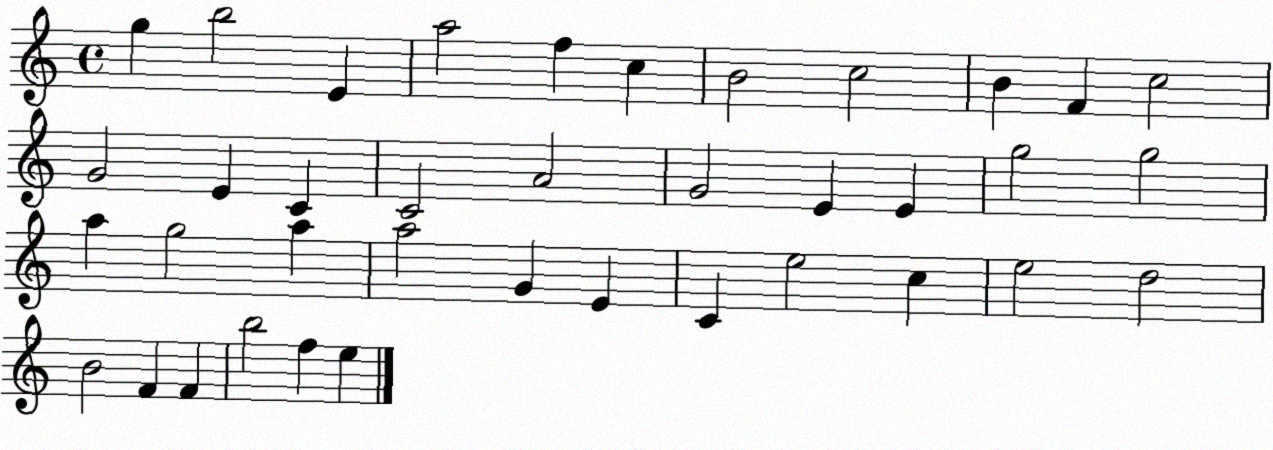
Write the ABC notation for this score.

X:1
T:
M:C
L:1/8
K:C
g2 b4 E2 | a4 f2 c2 | B4 c4 | B2 F2 c4 |
G4 E2 C2 | C4 A4 | G4 E2 E2 | g4 g4 |
a2 g4 a2 | a4 G2 E2 | C2 e4 c2 | e4 d4 |
B4 F2 F2 | b4 f2 e2 |]